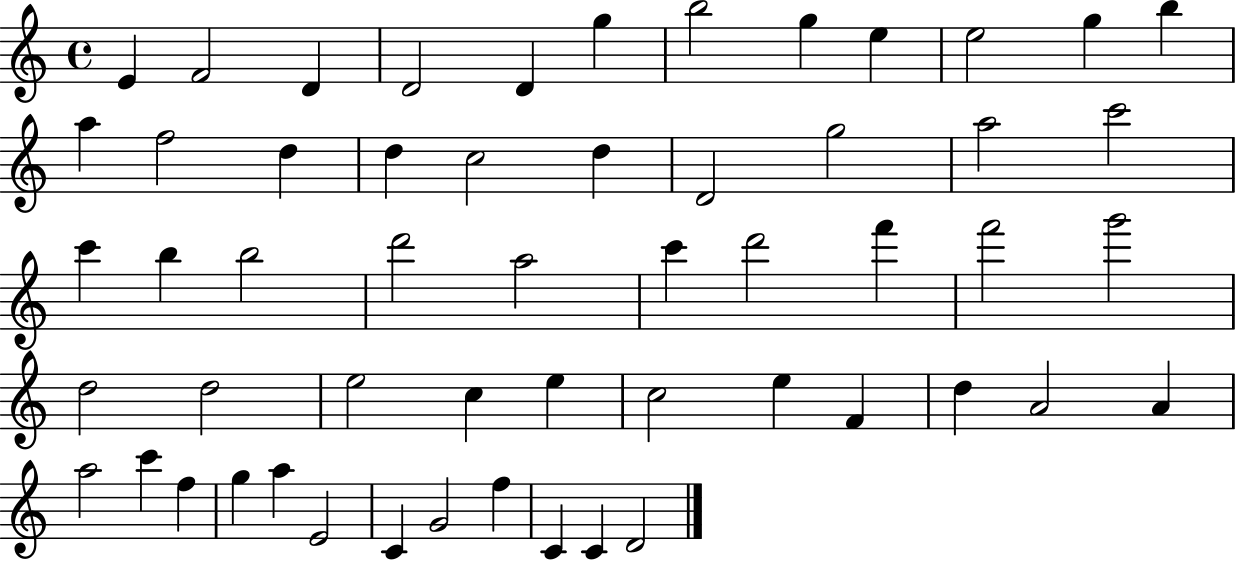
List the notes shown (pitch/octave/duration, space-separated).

E4/q F4/h D4/q D4/h D4/q G5/q B5/h G5/q E5/q E5/h G5/q B5/q A5/q F5/h D5/q D5/q C5/h D5/q D4/h G5/h A5/h C6/h C6/q B5/q B5/h D6/h A5/h C6/q D6/h F6/q F6/h G6/h D5/h D5/h E5/h C5/q E5/q C5/h E5/q F4/q D5/q A4/h A4/q A5/h C6/q F5/q G5/q A5/q E4/h C4/q G4/h F5/q C4/q C4/q D4/h